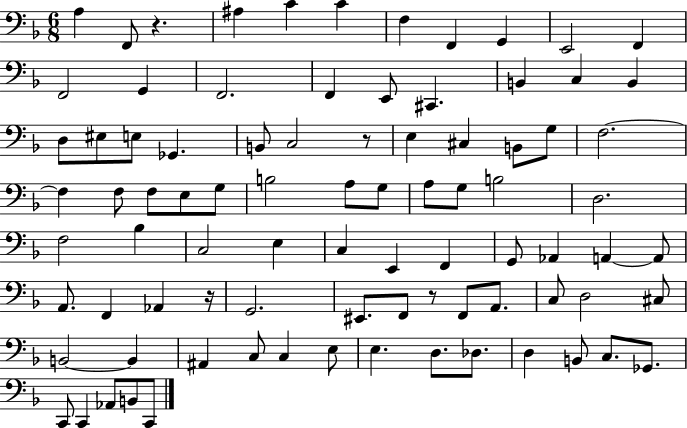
{
  \clef bass
  \numericTimeSignature
  \time 6/8
  \key f \major
  a4 f,8 r4. | ais4 c'4 c'4 | f4 f,4 g,4 | e,2 f,4 | \break f,2 g,4 | f,2. | f,4 e,8 cis,4. | b,4 c4 b,4 | \break d8 eis8 e8 ges,4. | b,8 c2 r8 | e4 cis4 b,8 g8 | f2.~ | \break f4 f8 f8 e8 g8 | b2 a8 g8 | a8 g8 b2 | d2. | \break f2 bes4 | c2 e4 | c4 e,4 f,4 | g,8 aes,4 a,4~ a,8 | \break a,8. f,4 aes,4 r16 | g,2. | eis,8. f,8 r8 f,8 a,8. | c8 d2 cis8 | \break b,2~ b,4 | ais,4 c8 c4 e8 | e4. d8. des8. | d4 b,8 c8. ges,8. | \break c,8 c,4 aes,8 b,8 c,8 | \bar "|."
}